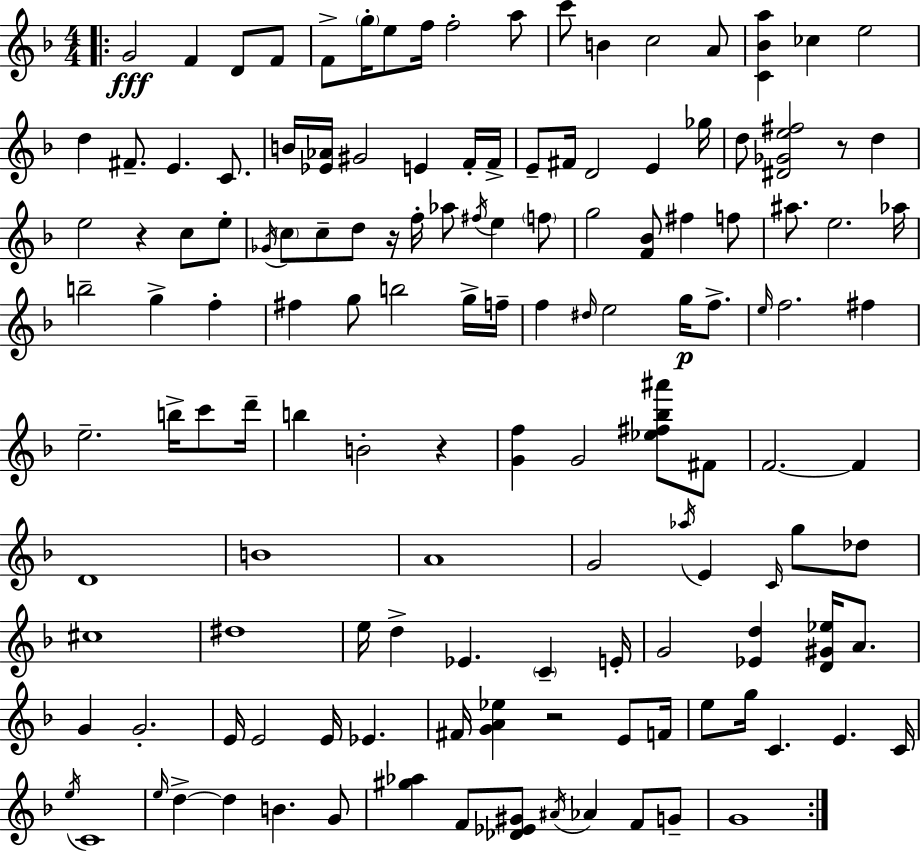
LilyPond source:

{
  \clef treble
  \numericTimeSignature
  \time 4/4
  \key f \major
  \repeat volta 2 { \bar ".|:" g'2\fff f'4 d'8 f'8 | f'8-> \parenthesize g''16-. e''8 f''16 f''2-. a''8 | c'''8 b'4 c''2 a'8 | <c' bes' a''>4 ces''4 e''2 | \break d''4 fis'8.-- e'4. c'8. | b'16 <ees' aes'>16 gis'2 e'4 f'16-. f'16-> | e'8-- fis'16 d'2 e'4 ges''16 | d''8 <dis' ges' e'' fis''>2 r8 d''4 | \break e''2 r4 c''8 e''8-. | \acciaccatura { ges'16 } \parenthesize c''8 c''8-- d''8 r16 f''16-. aes''8 \acciaccatura { fis''16 } e''4 \parenthesize f''8 | g''2 <f' bes'>8 fis''4 f''8 | ais''8. e''2. aes''16 | \break b''2-- g''4-> f''4-. | fis''4 g''8 b''2 g''16-> f''16-- | f''4 \grace { dis''16 } e''2 g''16\p f''8.-> | \grace { e''16 } f''2. fis''4 | \break e''2.-- b''16-> c'''8 d'''16-- | b''4 b'2-. r4 | <g' f''>4 g'2 <ees'' fis'' bes'' ais'''>8 fis'8 | f'2.~ f'4 | \break d'1 | b'1 | a'1 | g'2 \acciaccatura { aes''16 } e'4 \grace { c'16 } g''8 des''8 | \break cis''1 | dis''1 | e''16 d''4-> ees'4. \parenthesize c'4-- e'16-. | g'2 <ees' d''>4 <d' gis' ees''>16 a'8. | \break g'4 g'2.-. | e'16 e'2 e'16 ees'4. | fis'16 <g' a' ees''>4 r2 e'8 f'16 | e''8 g''16 c'4. e'4. c'16 | \break \acciaccatura { e''16 } c'1 | \grace { e''16 } d''4->~ d''4 b'4. g'8 | <gis'' aes''>4 f'8 <des' ees' gis'>8 \acciaccatura { ais'16 } aes'4 f'8 g'8-- | g'1 | \break }
}